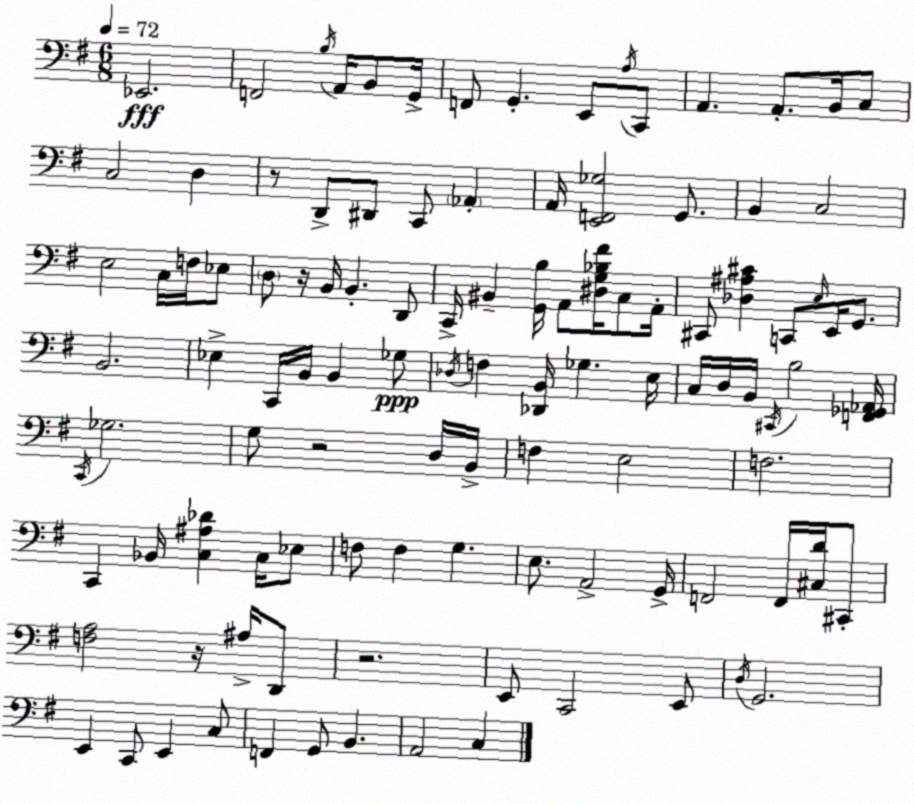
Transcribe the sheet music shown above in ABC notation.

X:1
T:
M:6/8
L:1/8
Q:1/4=72
K:Em clef=bass
!fff!_E,,6 | =F,,4 {/B,/2} A,,/2 B,, !accent!G,,/2 | =F,, .G,,3 E,, {/A,/2} C,, | A,,3 .A,,3/2 B,,/2 C, |
C,4 D,2 | z !accent!D,, ^D,, C,, ._A,,2 | A,,/2 [E,,=F,,_G,]4 =G,,3/2 | B,,2 C,4 |
E,4 C,/2 =F,/2 _E, | D, z/2 B,,/2 .B,,3 D,, | !accent!C,,/2 !tenuto!^B,,2 [G,,=B,]/2 A,, [^D,G,_B,F]/2 C, .A,,/2 | ^C,, [_D,^A,^C]2 =C,, {E,/2} E,,/2 G,,3/2 |
B,,6 | !accent!_E,2 C,,/2 B,,/2 B,,2 !ppp!_G, | {/_D,/2} =F,2 [_D,,B,,]/2 _G,3 E,/2 | C,/2 D,/2 B,,/2 {/^C,,/2} B,4 [=F,,_G,,_A,,]/2 |
{/C,,/2} _G,6 | G, z4 D,/2 !accent!B,,/2 | =F,2 E,4 | =F,6 |
C,,2 _B,,/2 [C,^A,_D]2 C,/2 _E, | =F, =F,2 G,3 | E,3/2 !accent!A,,4 !accent!G,,/2 | =F,,4 =F,,/2 [^C,D]/2 .^C,, |
[=F,A,]4 z/2 !accent!^A,/2 D,, | z6 | E,, C,,4 E,, | {/D,/2} G,,6 |
E,,2 C,, E,,2 C, | =F,,2 G,, B,,3 | A,,4 C,2 |]